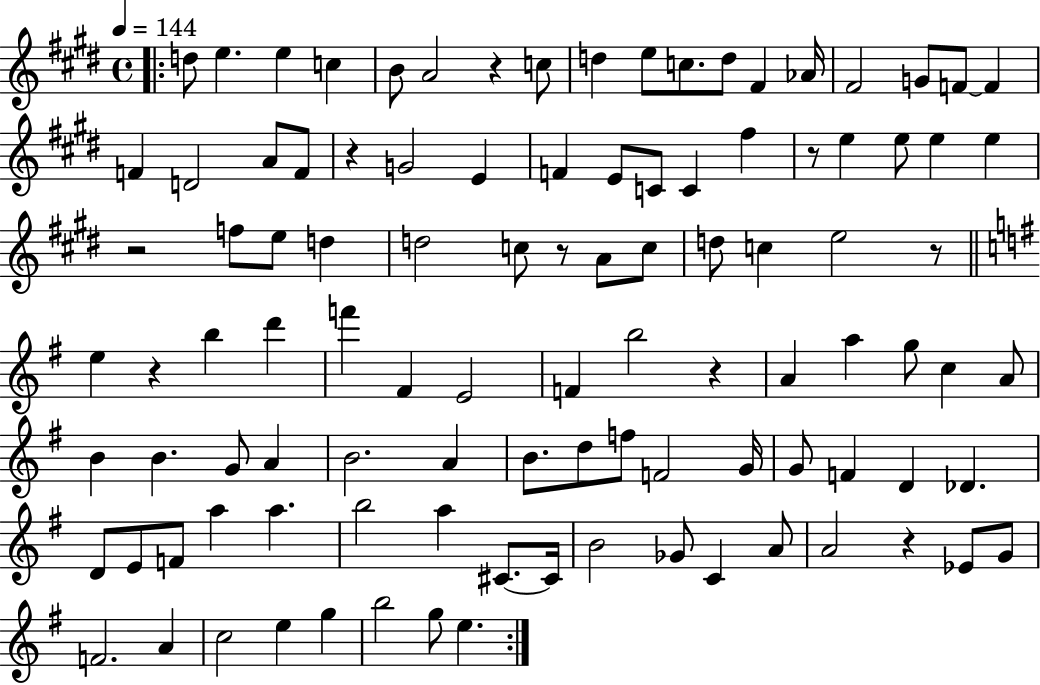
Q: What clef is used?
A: treble